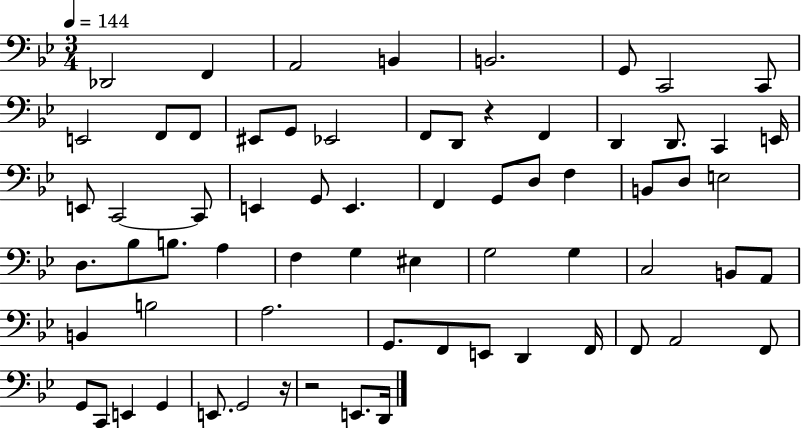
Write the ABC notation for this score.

X:1
T:
M:3/4
L:1/8
Q:1/4=144
K:Bb clef=bass
_D,,4 F,,2 | A,,4 =B,,2 | =B,,6 | G,, C,,4 C,, |
=E,,4 F,, F,, | ^E,, G,, _E,,4 | F,, D,, z2 F,,2 | D,,2 D,,3/2 C,,2 =E,,/2 |
=E,, C,,4- C,, | =E,,2 G,, =E,,3 | F,,2 G,, D, F,2 | =B,, D, =E,4 |
D,3/2 B, =B,3/2 A,2 | F,2 G,2 ^E,2 | G,4 G,2 | C,4 =B,, A,, |
=B,,2 =B,4 | A,6 | G,,3/2 F,, =E,, D,,2 F,,/2 | F,, A,,4 F,, |
G,, C,, =E,,2 G,,2 | =E,,3/2 G,,4 z/2 | z4 =E,,3/2 D,,/2 |]